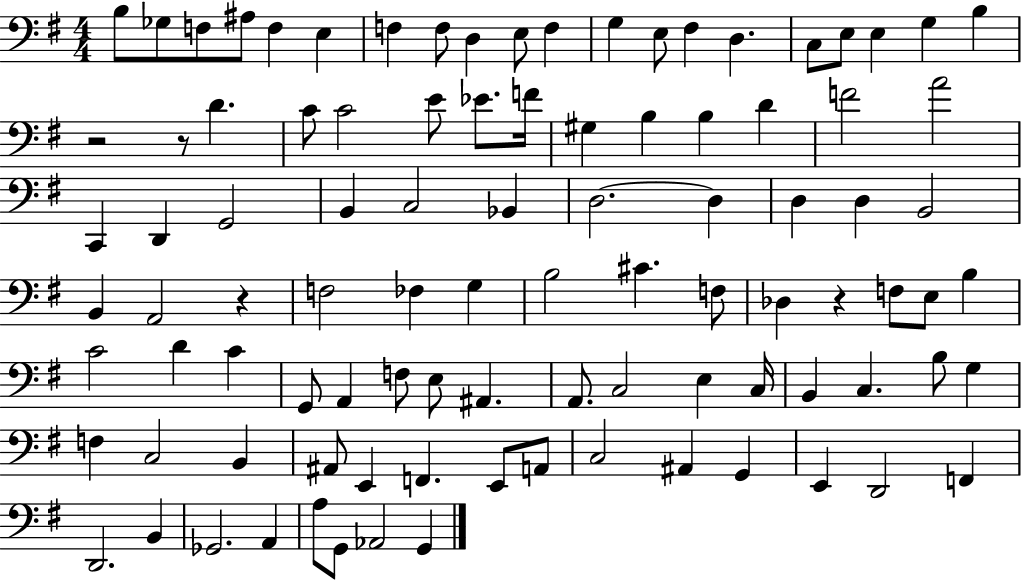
B3/e Gb3/e F3/e A#3/e F3/q E3/q F3/q F3/e D3/q E3/e F3/q G3/q E3/e F#3/q D3/q. C3/e E3/e E3/q G3/q B3/q R/h R/e D4/q. C4/e C4/h E4/e Eb4/e. F4/s G#3/q B3/q B3/q D4/q F4/h A4/h C2/q D2/q G2/h B2/q C3/h Bb2/q D3/h. D3/q D3/q D3/q B2/h B2/q A2/h R/q F3/h Fb3/q G3/q B3/h C#4/q. F3/e Db3/q R/q F3/e E3/e B3/q C4/h D4/q C4/q G2/e A2/q F3/e E3/e A#2/q. A2/e. C3/h E3/q C3/s B2/q C3/q. B3/e G3/q F3/q C3/h B2/q A#2/e E2/q F2/q. E2/e A2/e C3/h A#2/q G2/q E2/q D2/h F2/q D2/h. B2/q Gb2/h. A2/q A3/e G2/e Ab2/h G2/q